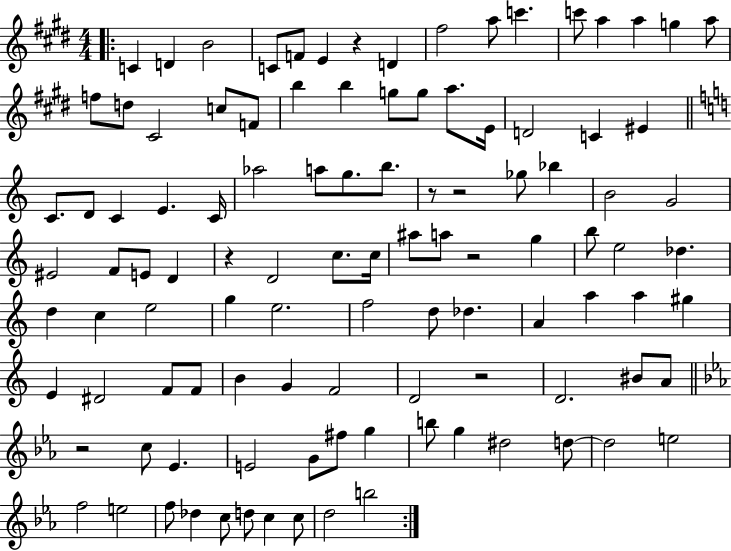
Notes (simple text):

C4/q D4/q B4/h C4/e F4/e E4/q R/q D4/q F#5/h A5/e C6/q. C6/e A5/q A5/q G5/q A5/e F5/e D5/e C#4/h C5/e F4/e B5/q B5/q G5/e G5/e A5/e. E4/s D4/h C4/q E#4/q C4/e. D4/e C4/q E4/q. C4/s Ab5/h A5/e G5/e. B5/e. R/e R/h Gb5/e Bb5/q B4/h G4/h E#4/h F4/e E4/e D4/q R/q D4/h C5/e. C5/s A#5/e A5/e R/h G5/q B5/e E5/h Db5/q. D5/q C5/q E5/h G5/q E5/h. F5/h D5/e Db5/q. A4/q A5/q A5/q G#5/q E4/q D#4/h F4/e F4/e B4/q G4/q F4/h D4/h R/h D4/h. B#4/e A4/e R/h C5/e Eb4/q. E4/h G4/e F#5/e G5/q B5/e G5/q D#5/h D5/e D5/h E5/h F5/h E5/h F5/e Db5/q C5/e D5/e C5/q C5/e D5/h B5/h